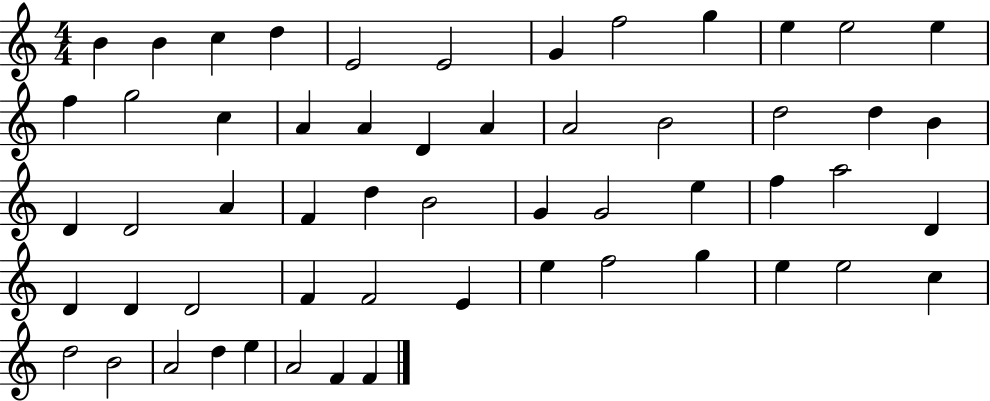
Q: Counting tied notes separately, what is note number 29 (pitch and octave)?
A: D5